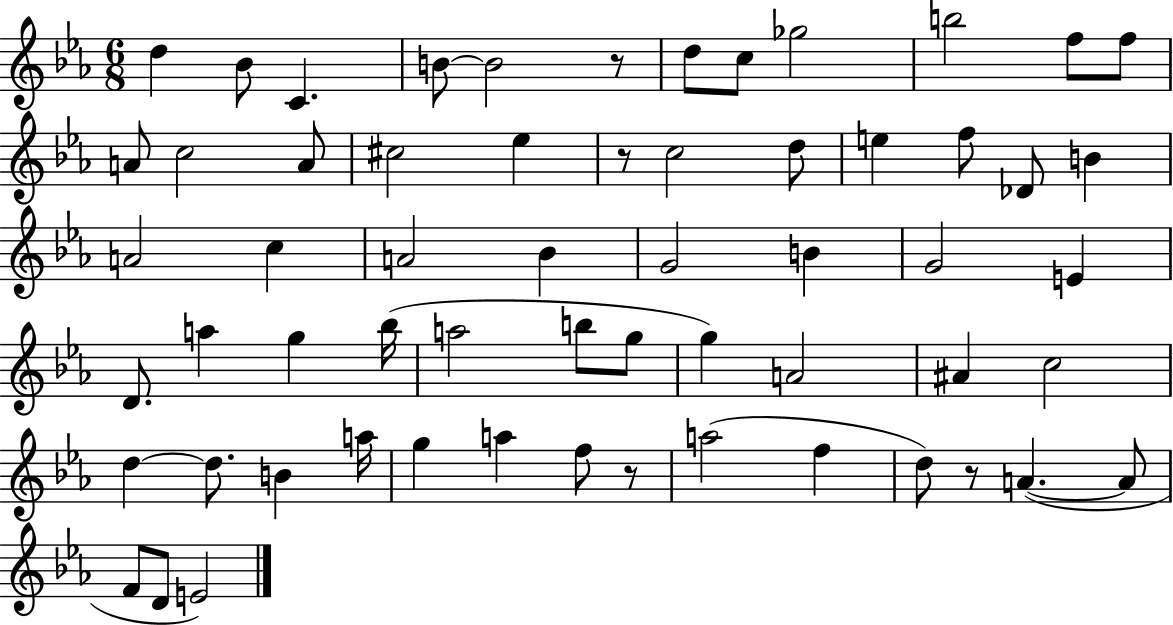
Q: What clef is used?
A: treble